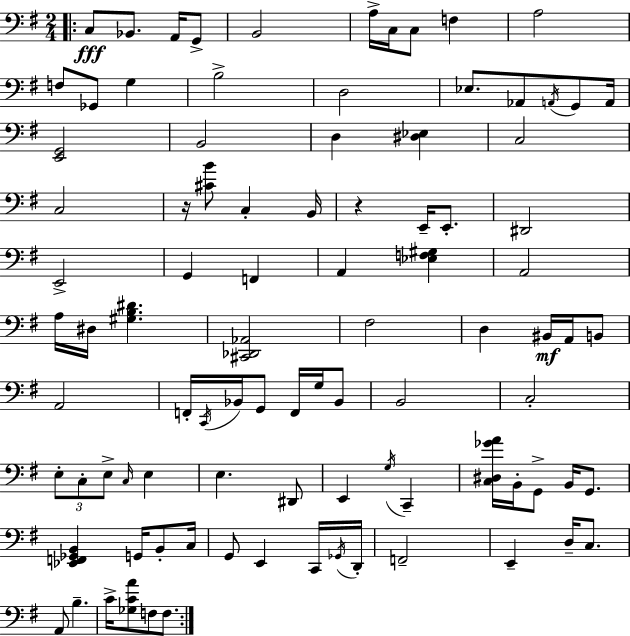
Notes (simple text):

C3/e Bb2/e. A2/s G2/e B2/h A3/s C3/s C3/e F3/q A3/h F3/e Gb2/e G3/q B3/h D3/h Eb3/e. Ab2/e {A2/s} G2/e A2/s [E2,G2]/h B2/h D3/q [D#3,Eb3]/q C3/h C3/h R/s [C#4,B4]/e C3/q B2/s R/q E2/s E2/e. D#2/h E2/h G2/q F2/q A2/q [Eb3,F3,G#3]/q A2/h A3/s D#3/s [G#3,B3,D#4]/q. [C#2,Db2,Ab2]/h F#3/h D3/q B#2/s A2/s B2/e A2/h F2/s {C2/s} Bb2/s G2/e F2/s G3/s Bb2/e B2/h C3/h 3(E3/e C3/e E3/e) {C3/s} E3/q E3/q. D#2/e E2/q {G3/s} C2/q [C3,D#3,Gb4,A4]/s B2/s G2/e B2/s G2/e. [Eb2,F2,Gb2,B2]/q G2/s B2/e C3/s G2/e E2/q C2/s {Gb2/s} D2/s F2/h E2/q D3/s C3/e. A2/e B3/q. C4/s [Gb3,C4,A4]/e F3/e F3/e.